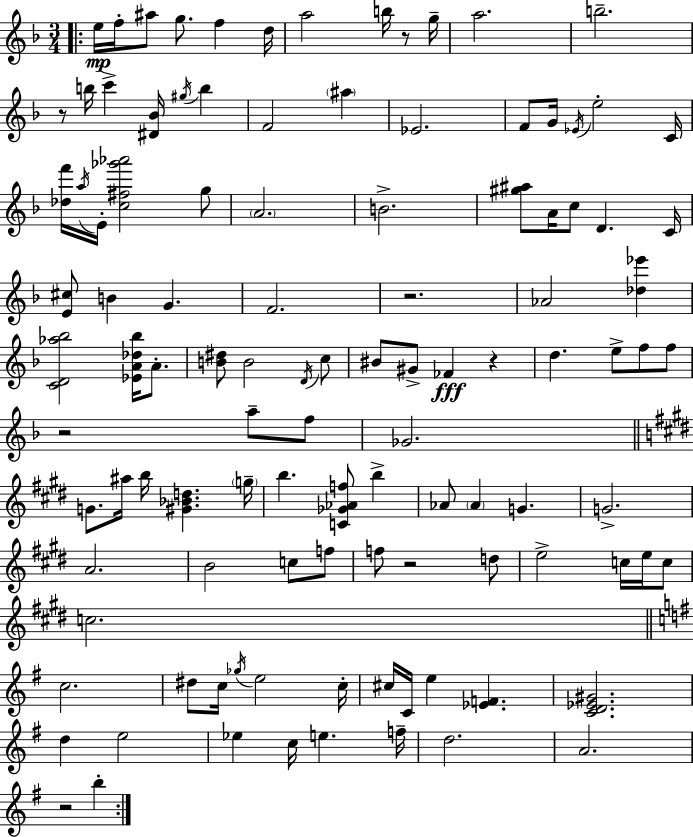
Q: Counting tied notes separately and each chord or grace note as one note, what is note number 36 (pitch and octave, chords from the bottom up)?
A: C4